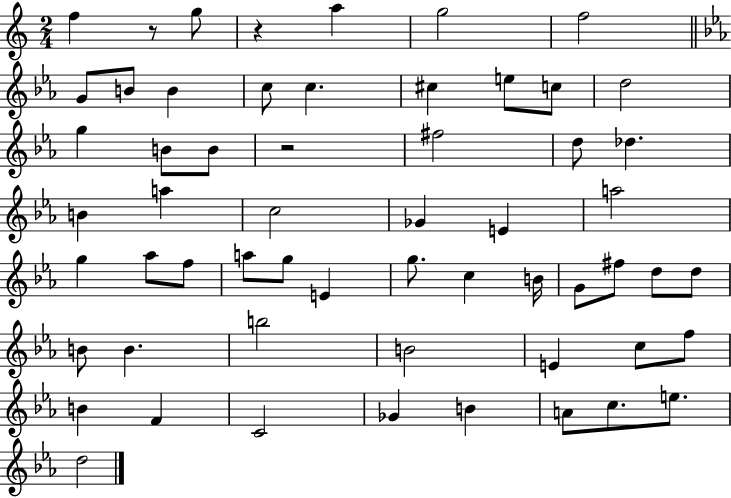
{
  \clef treble
  \numericTimeSignature
  \time 2/4
  \key c \major
  f''4 r8 g''8 | r4 a''4 | g''2 | f''2 | \break \bar "||" \break \key ees \major g'8 b'8 b'4 | c''8 c''4. | cis''4 e''8 c''8 | d''2 | \break g''4 b'8 b'8 | r2 | fis''2 | d''8 des''4. | \break b'4 a''4 | c''2 | ges'4 e'4 | a''2 | \break g''4 aes''8 f''8 | a''8 g''8 e'4 | g''8. c''4 b'16 | g'8 fis''8 d''8 d''8 | \break b'8 b'4. | b''2 | b'2 | e'4 c''8 f''8 | \break b'4 f'4 | c'2 | ges'4 b'4 | a'8 c''8. e''8. | \break d''2 | \bar "|."
}